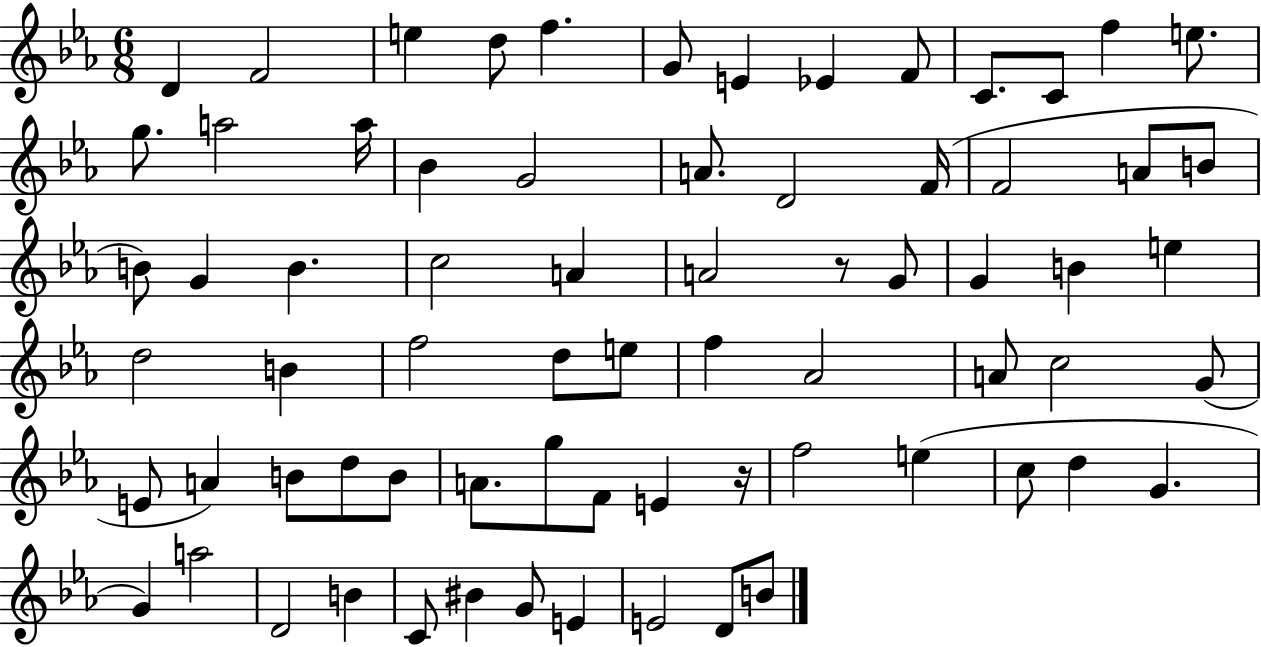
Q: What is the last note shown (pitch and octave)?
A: B4